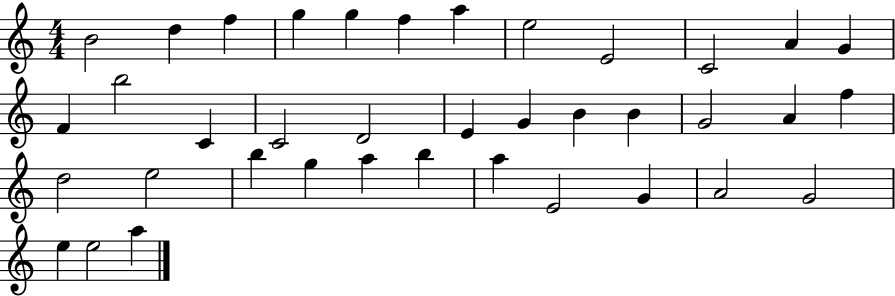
X:1
T:
M:4/4
L:1/8
K:C
B4 d2 f2 | g2 g2 f2 a2 | e4 E4 | C4 A2 G2 |
F2 b4 C2 | C4 D4 | E2 G2 B2 B2 | G4 A2 f2 |
d4 e4 | b2 g2 a2 b2 | a2 E4 G2 | A4 G4 |
e2 e4 a2 |]